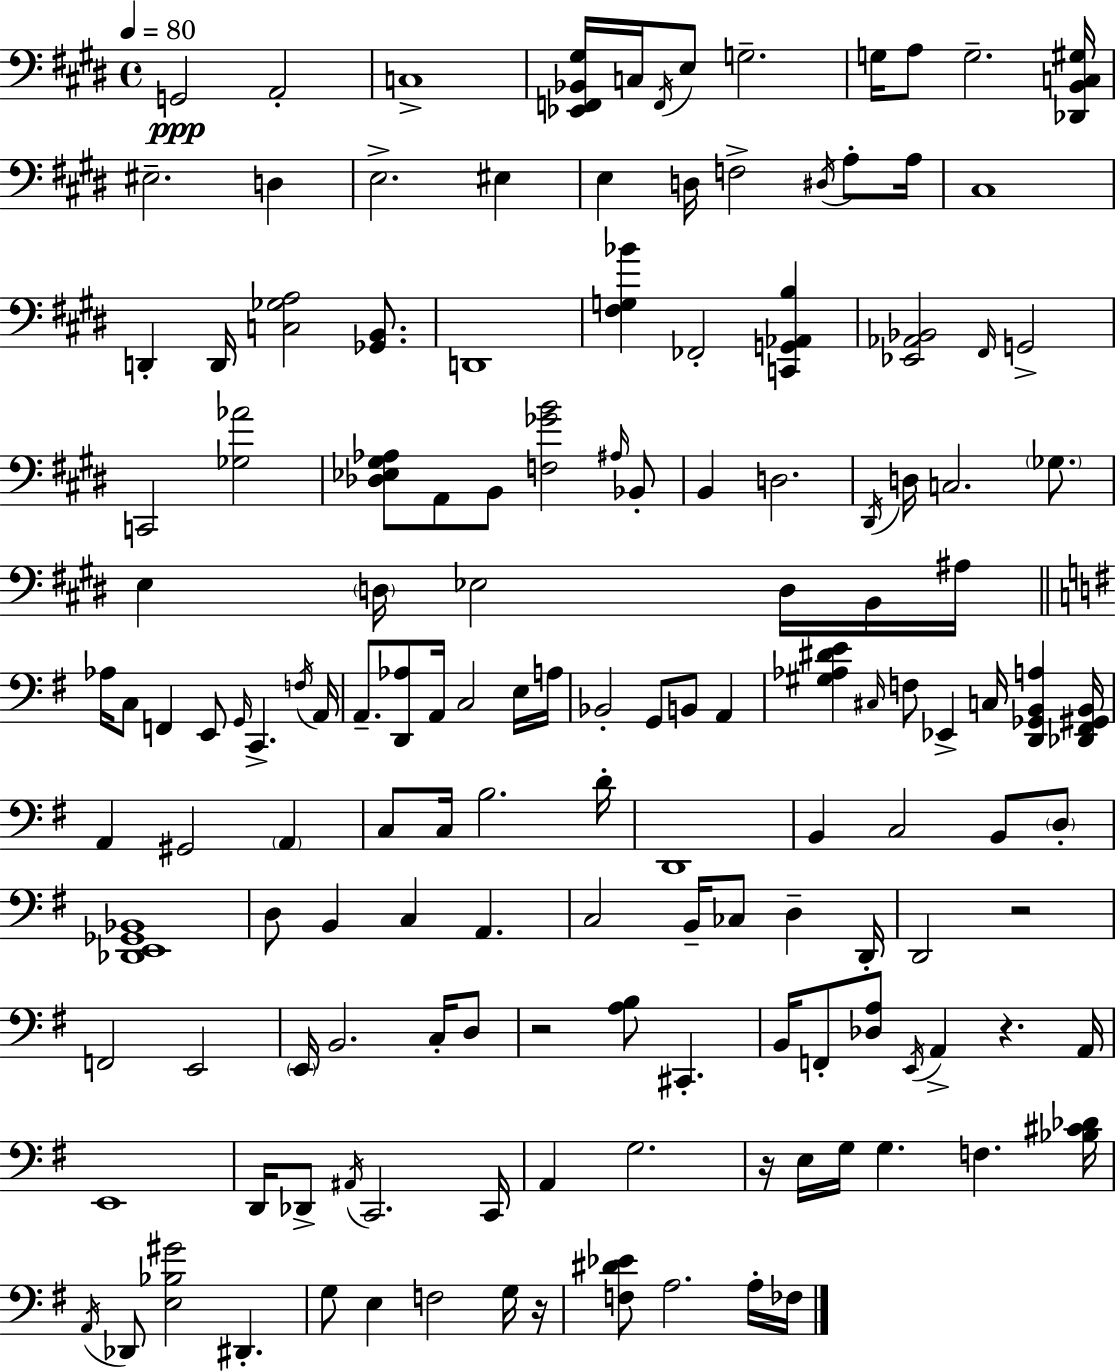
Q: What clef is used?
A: bass